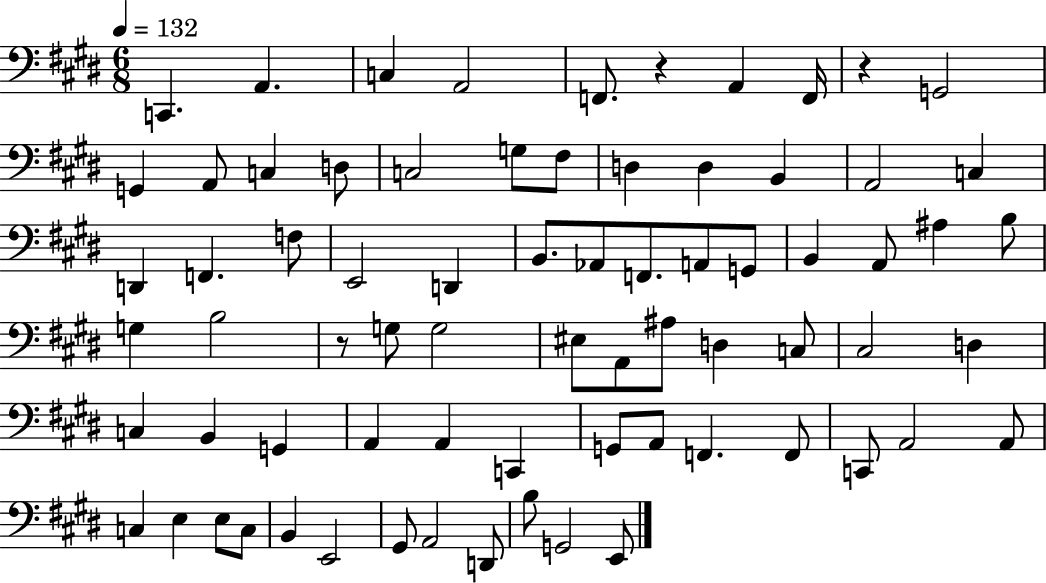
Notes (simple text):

C2/q. A2/q. C3/q A2/h F2/e. R/q A2/q F2/s R/q G2/h G2/q A2/e C3/q D3/e C3/h G3/e F#3/e D3/q D3/q B2/q A2/h C3/q D2/q F2/q. F3/e E2/h D2/q B2/e. Ab2/e F2/e. A2/e G2/e B2/q A2/e A#3/q B3/e G3/q B3/h R/e G3/e G3/h E#3/e A2/e A#3/e D3/q C3/e C#3/h D3/q C3/q B2/q G2/q A2/q A2/q C2/q G2/e A2/e F2/q. F2/e C2/e A2/h A2/e C3/q E3/q E3/e C3/e B2/q E2/h G#2/e A2/h D2/e B3/e G2/h E2/e